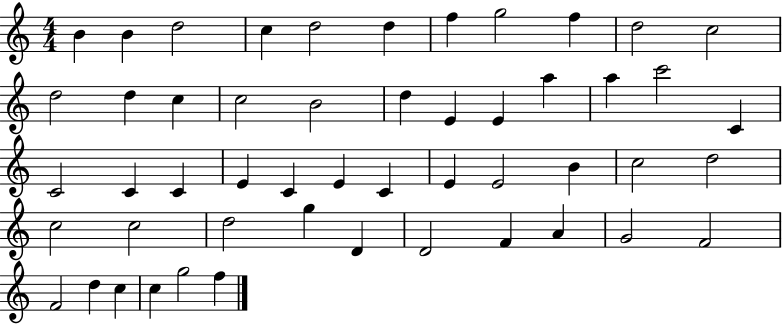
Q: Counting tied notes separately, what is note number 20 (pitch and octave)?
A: A5